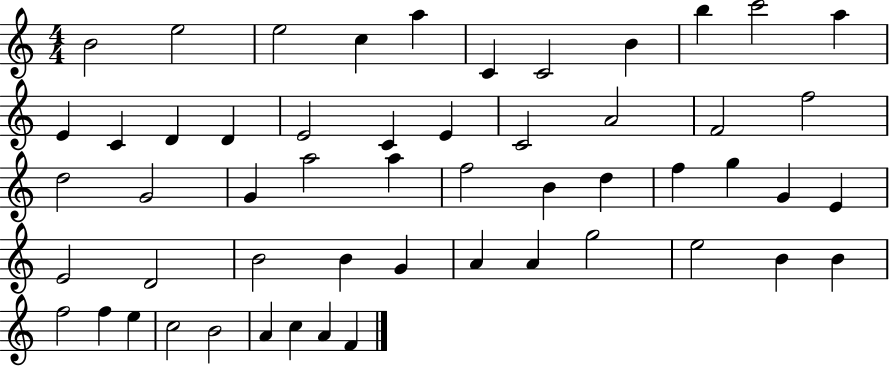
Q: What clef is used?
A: treble